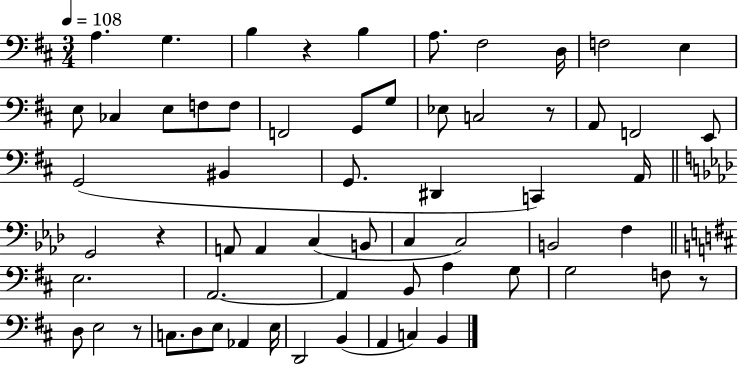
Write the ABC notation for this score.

X:1
T:
M:3/4
L:1/8
Q:1/4=108
K:D clef=bass
A,3 G,3 | B,2 z2 B,2 | A,3/2 F,4 D,/2 | =F,4 E,2 |
E, _C,2 E, =F, =F, | =F,,4 G,, G, | _E, =C,4 z | A,, =F,,4 E,, |
(G,,4 ^B,,2 | G,,3/2 ^D,,2 =C,,2) A,,/2 ||
K:Fm clef=bass
G,,4 z2 | =A,, =A,,2 (C,2 =B,, | C,2 C,4) | =B,,4 F,2 ||
K:Bm clef=bass
E,6 | A,,6- | A,,2 B,, A,2 G, | G,4 =F, z |
D, E,4 z | =C,3/2 D, E, _A,,2 E,/2 | D,,4 (B,,2 | A,,2 =C,2) B,,2 |]